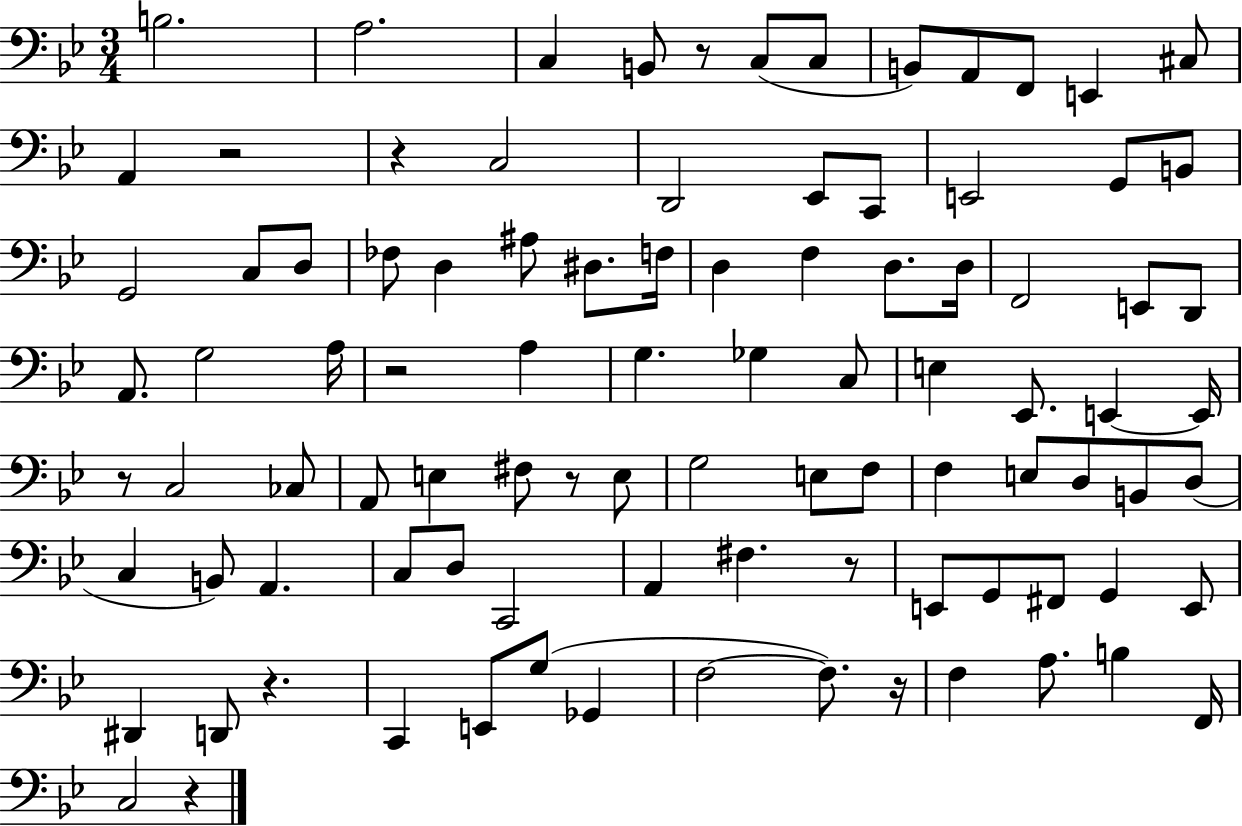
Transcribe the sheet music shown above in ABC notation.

X:1
T:
M:3/4
L:1/8
K:Bb clef=bass
=B,6 | A,6 | C,2 =B,, z (C, C, | =B,,) A,, F,, =E,,2 ^C, |
A,,2 z4 | z2 C,4 | D,,4 E,, C,, | =E,,4 G,, =B,, |
G,,4 C, D, | _F, D,2 ^A, ^D,3/2 =F,/2 | D,2 F,2 D,3/2 D,/2 | F,,4 =E,, D,, |
A,,3/2 G,4 A,/2 | z4 A,2 | G,3 _G,2 C, | =E,2 _E,,3/2 =E,,2- =E,,/2 |
z C,4 _C, | A,, =E,2 ^F, z =E, | G,4 =E, F, | F,2 =E, D, =B,, (D, |
C,2 =B,,) A,,3 | C, D, C,,4 | A,,2 ^F,3 z | =E,, G,, ^F,, G,,2 =E,, |
^D,,2 =D,, z3 | C,,2 =E,, (G, _G,,2 | F,4- F,3/2) z/2 | F,2 A,3/2 =B,2 F,,/2 |
C,4 z2 |]